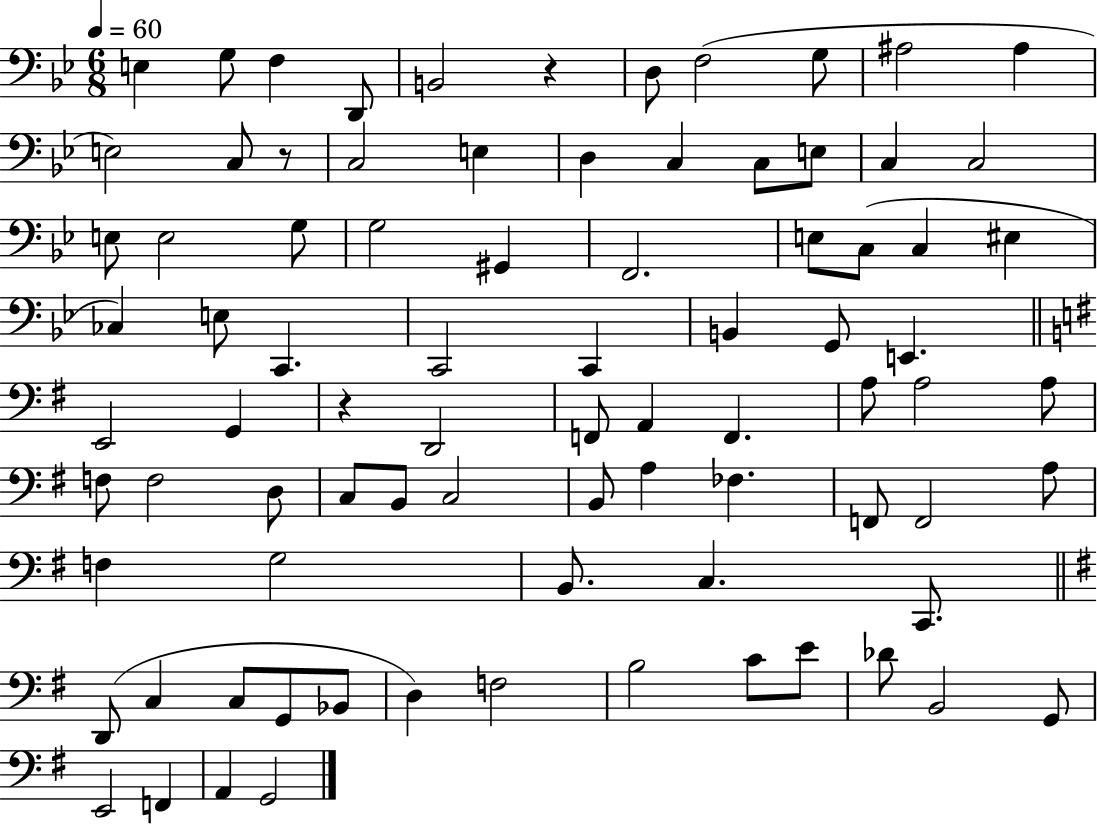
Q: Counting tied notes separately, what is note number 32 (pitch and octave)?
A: E3